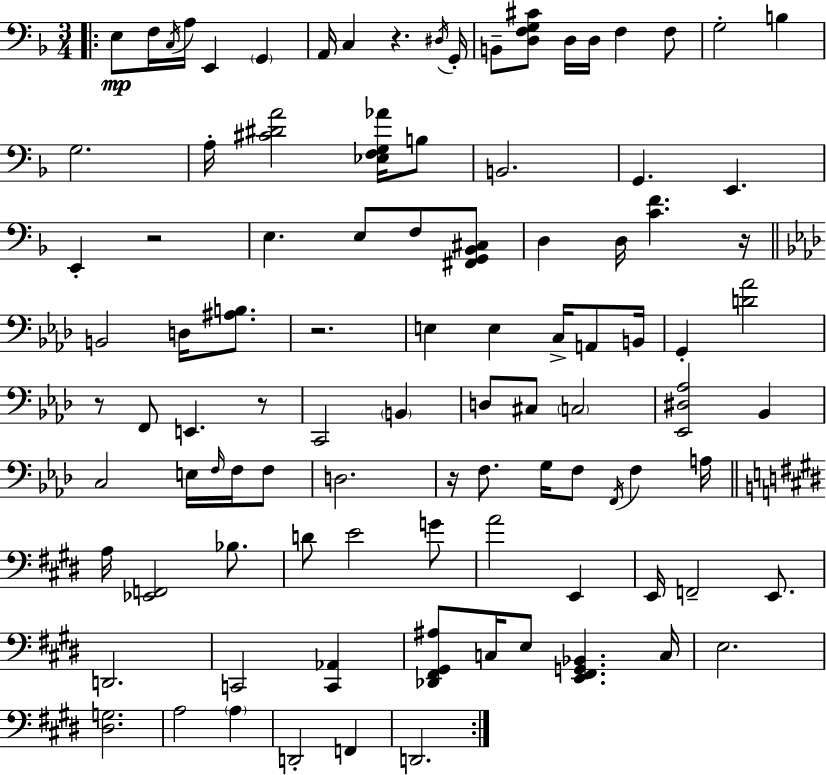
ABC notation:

X:1
T:
M:3/4
L:1/8
K:F clef=bass
|: !mp!E, F,/2 {/C,/2} A,/2 E,,2 G,,2 | A,,/2 C,2 z3 {/^D,/2} .G,,/2 | !tenuto!=B,, [D,F,G,^C] D,/2 D,/2 F,2 F, | .G,4 =B,2 |
G,6 | .A,/2 [^C^DA]4 [_E,F,G,_A]/2 =B, | =B,,6 | G,,3 E,,3 |
.E,,2 z4 | E,3 E, F, [^F,,G,,B,,^C,] | D,2 D,/2 [CF]3 z/2 ||
K:Ab clef=bass
=B,,4 =D,/2 [^A,=B,]3/2 | z6 | =E,2 =E,2 !accent!C,/2 =A,, =B,,/2 | .G,,2 [=DA]4 |
z F,, =E,,3 z | C,,4 =B,,2 | =D, ^C, =C,4 | [E,,^D,A,]4 B,,2 |
C,4 =E,/2 {F,/2} F,/2 F, | =D,6 | z/2 F,3/2 G,/2 F, {/F,,/2} F,2 =A,/2 ||
K:E clef=bass
A,/2 [_E,,=F,,]4 _B,3/2 | =D E4 =G | A4 E,,2 | E,,/2 !tenuto!=F,,4 E,,3/2 |
=D,,6 | =C,,4 [=C,,_A,,]2 | [_D,,F,,G,,^A,] =C,/2 E, [E,,F,,=G,,_B,,]3 =C,/2 | E,6 |
[D,=G,]6 | A,4 A,2 | .=D,,4 =F,,2 | =D,,6 :|